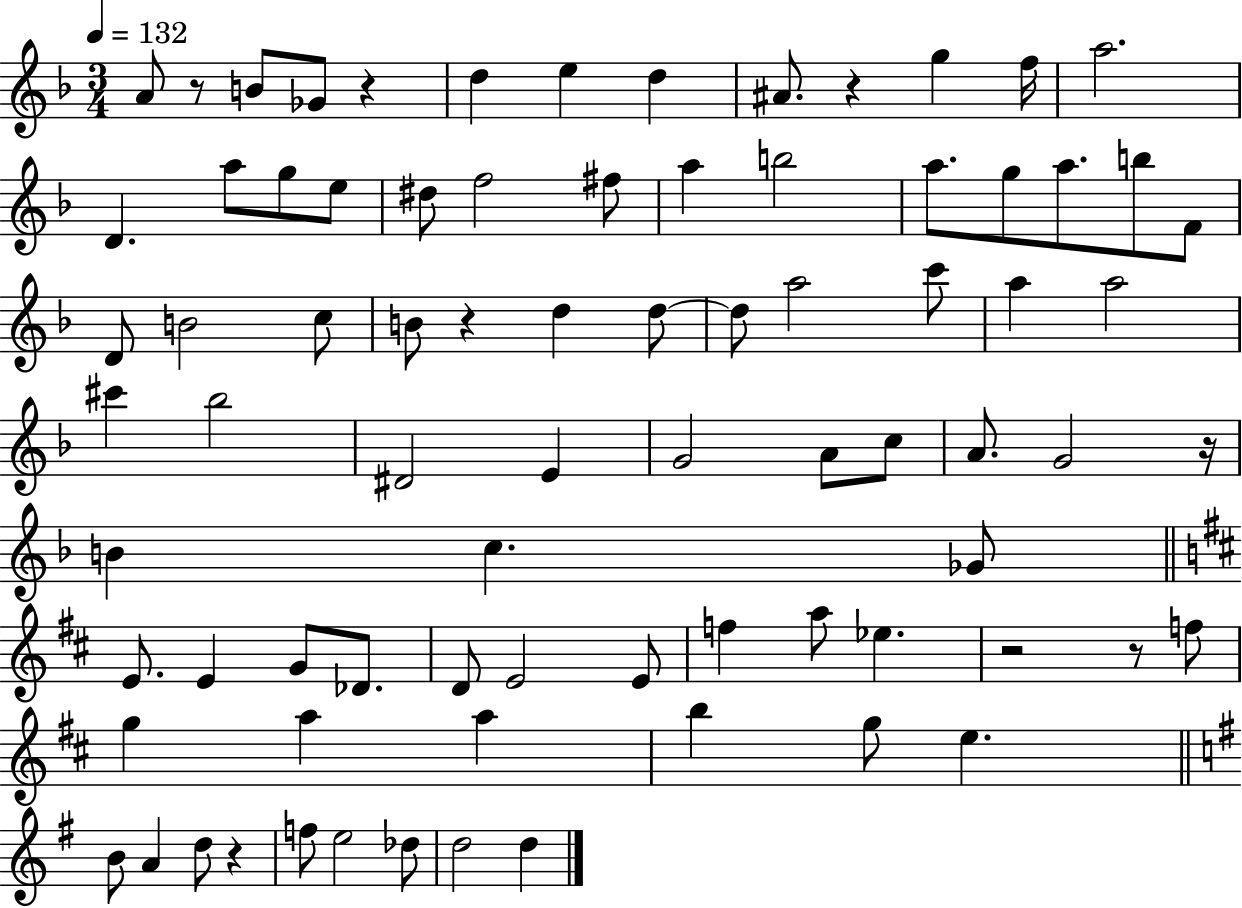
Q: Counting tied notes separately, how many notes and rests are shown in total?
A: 80